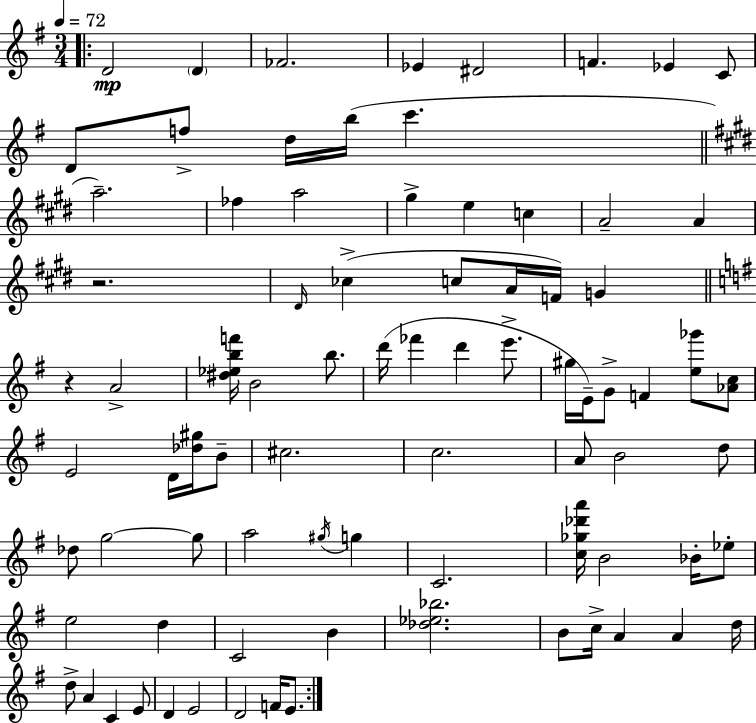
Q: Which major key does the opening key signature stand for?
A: G major